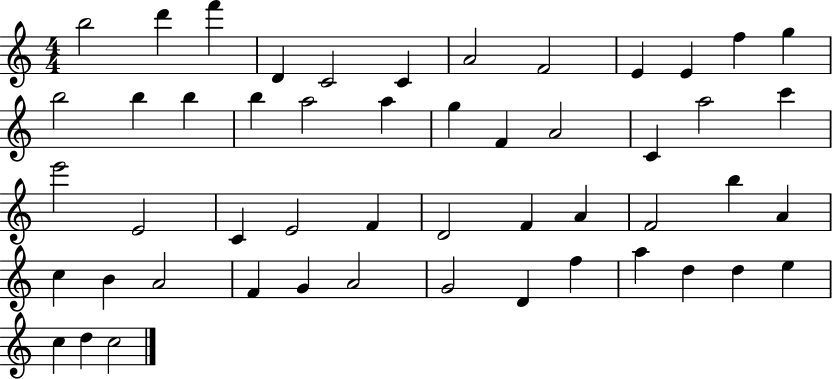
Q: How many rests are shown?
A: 0